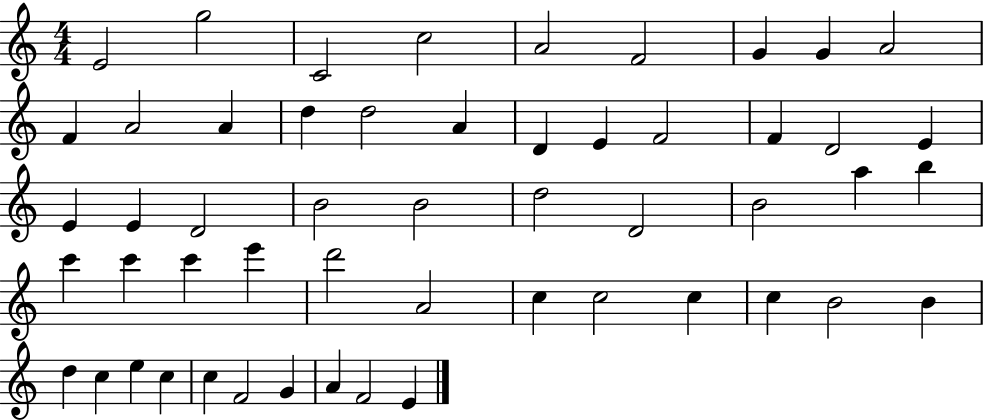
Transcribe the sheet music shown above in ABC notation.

X:1
T:
M:4/4
L:1/8
K:C
E4 g4 | C4 c4 | A4 F4 | G2 G2 A4 |
F2 A4 A2 | d2 d4 A2 | D2 E2 F4 | F2 D4 E2 |
E2 E2 D4 | B4 B4 | d4 D4 | B4 a2 b2 |
c'2 c'2 c'2 e'2 | d'4 A4 | c2 c4 c2 | c2 B4 B2 |
d2 c2 e2 c2 | c2 F4 G2 | A2 F4 E2 |]